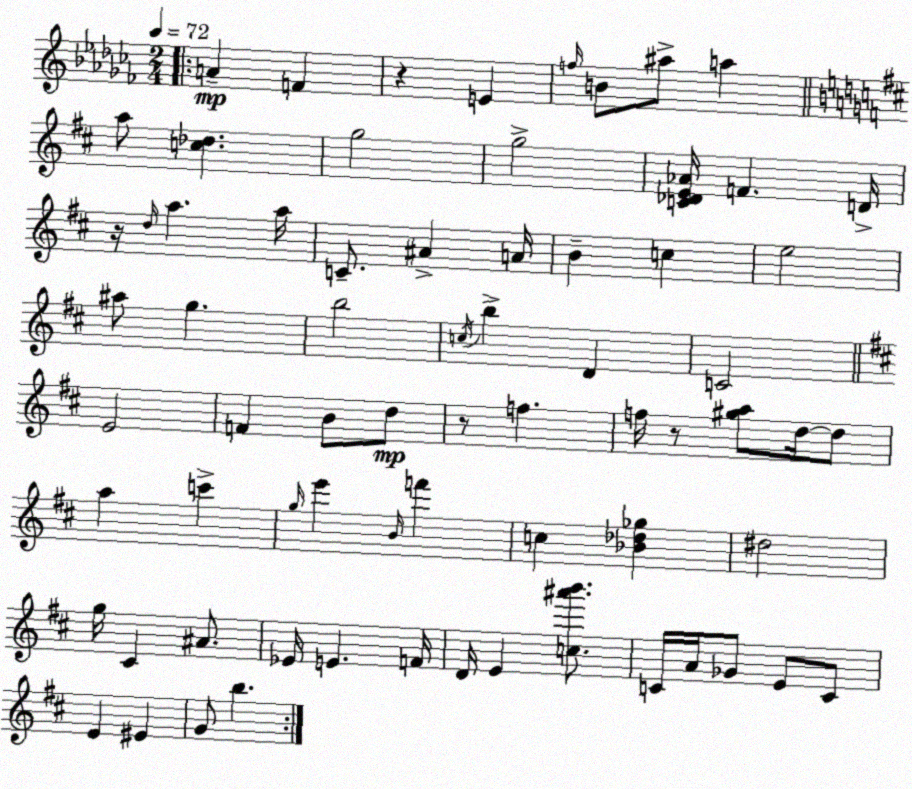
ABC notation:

X:1
T:
M:2/4
L:1/8
Q:1/4=72
K:Abm
|: !mp!!tenuto!=A2 =F2 | z2 =E2 | {=f/2} =B !accent!^a =a2 ||
K:D
a [=c_d]3 | g4 | !accent!g4 | [=C_DE_A]/2 =F3 !accent!=D/2 |
z/2 {d/2} a3 a/2 | !tenuto!=C3/2 !accent!^A2 =A/2 | !tenuto!B2 =c2 | e4 |
^a g3 | b4 | {/=c/2} !accent!b2 D2 | =C4 ||
K:D
E4 | =F2 B !mp!d | z =f3 | =f/2 z [^ga] d/2- d |
a2 !accent!=c'2 | {g/2} e'2 {B/2} =f'2 | =c2 [_B_d_g]2 | ^d4 |
g/2 C2 ^A3/2 | _E/2 =E3 =F/2 | D/2 E2 [=c^a'b']3/2 | =C/2 A/2 _G E =C |
E2 ^E2 | G b3 :|